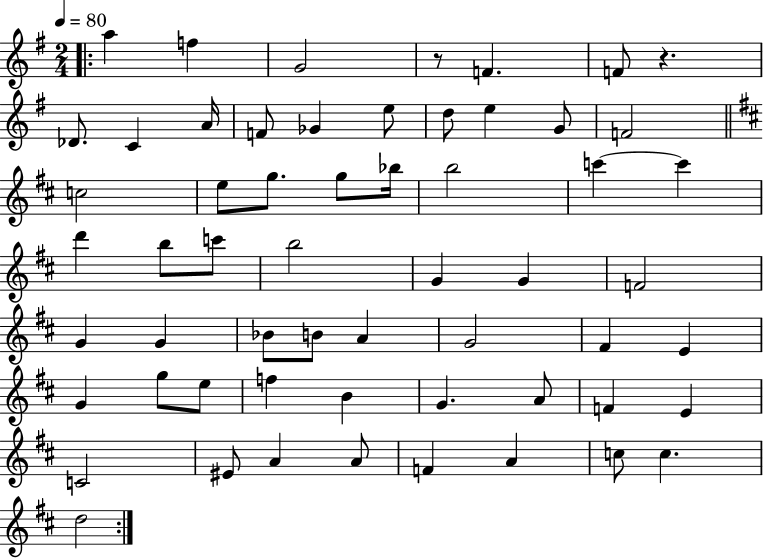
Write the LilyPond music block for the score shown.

{
  \clef treble
  \numericTimeSignature
  \time 2/4
  \key g \major
  \tempo 4 = 80
  \repeat volta 2 { \bar ".|:" a''4 f''4 | g'2 | r8 f'4. | f'8 r4. | \break des'8. c'4 a'16 | f'8 ges'4 e''8 | d''8 e''4 g'8 | f'2 | \break \bar "||" \break \key d \major c''2 | e''8 g''8. g''8 bes''16 | b''2 | c'''4~ c'''4 | \break d'''4 b''8 c'''8 | b''2 | g'4 g'4 | f'2 | \break g'4 g'4 | bes'8 b'8 a'4 | g'2 | fis'4 e'4 | \break g'4 g''8 e''8 | f''4 b'4 | g'4. a'8 | f'4 e'4 | \break c'2 | eis'8 a'4 a'8 | f'4 a'4 | c''8 c''4. | \break d''2 | }
}